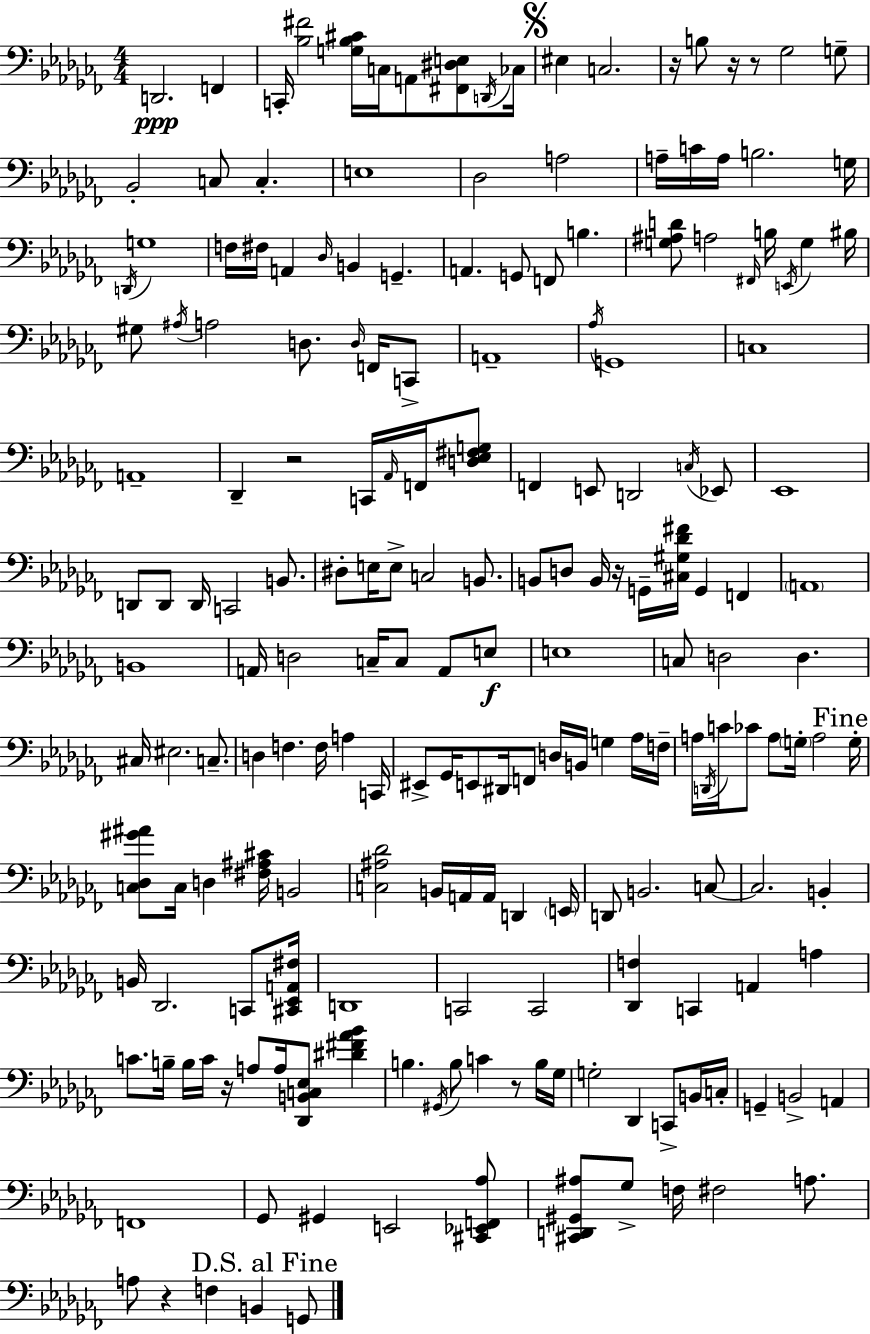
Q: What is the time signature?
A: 4/4